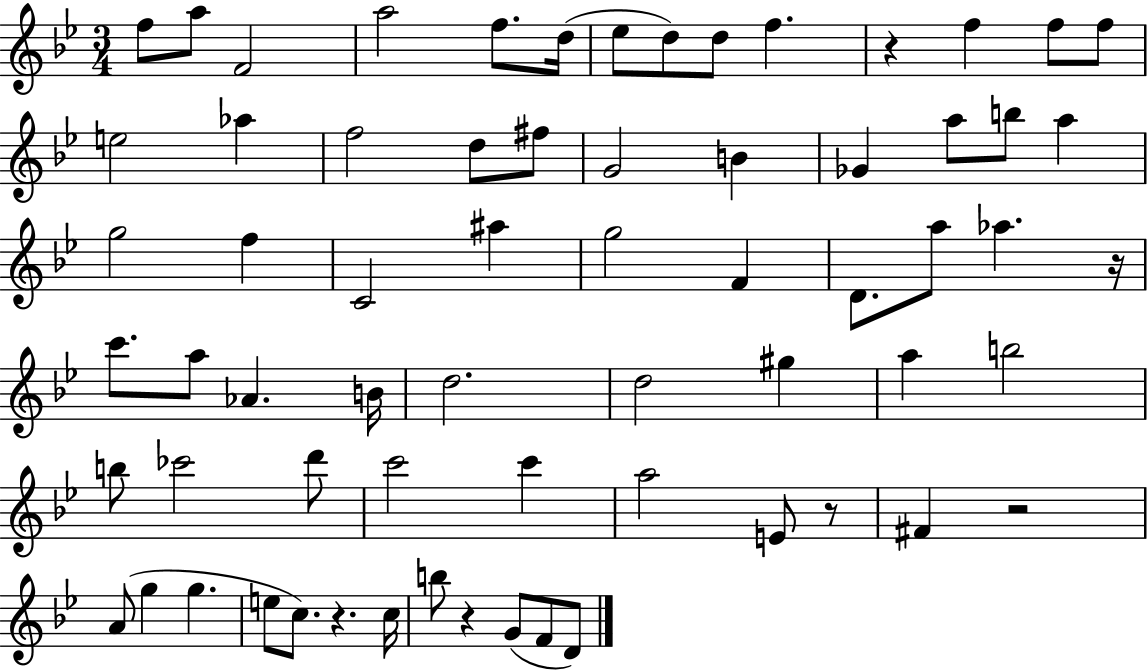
{
  \clef treble
  \numericTimeSignature
  \time 3/4
  \key bes \major
  f''8 a''8 f'2 | a''2 f''8. d''16( | ees''8 d''8) d''8 f''4. | r4 f''4 f''8 f''8 | \break e''2 aes''4 | f''2 d''8 fis''8 | g'2 b'4 | ges'4 a''8 b''8 a''4 | \break g''2 f''4 | c'2 ais''4 | g''2 f'4 | d'8. a''8 aes''4. r16 | \break c'''8. a''8 aes'4. b'16 | d''2. | d''2 gis''4 | a''4 b''2 | \break b''8 ces'''2 d'''8 | c'''2 c'''4 | a''2 e'8 r8 | fis'4 r2 | \break a'8( g''4 g''4. | e''8 c''8.) r4. c''16 | b''8 r4 g'8( f'8 d'8) | \bar "|."
}